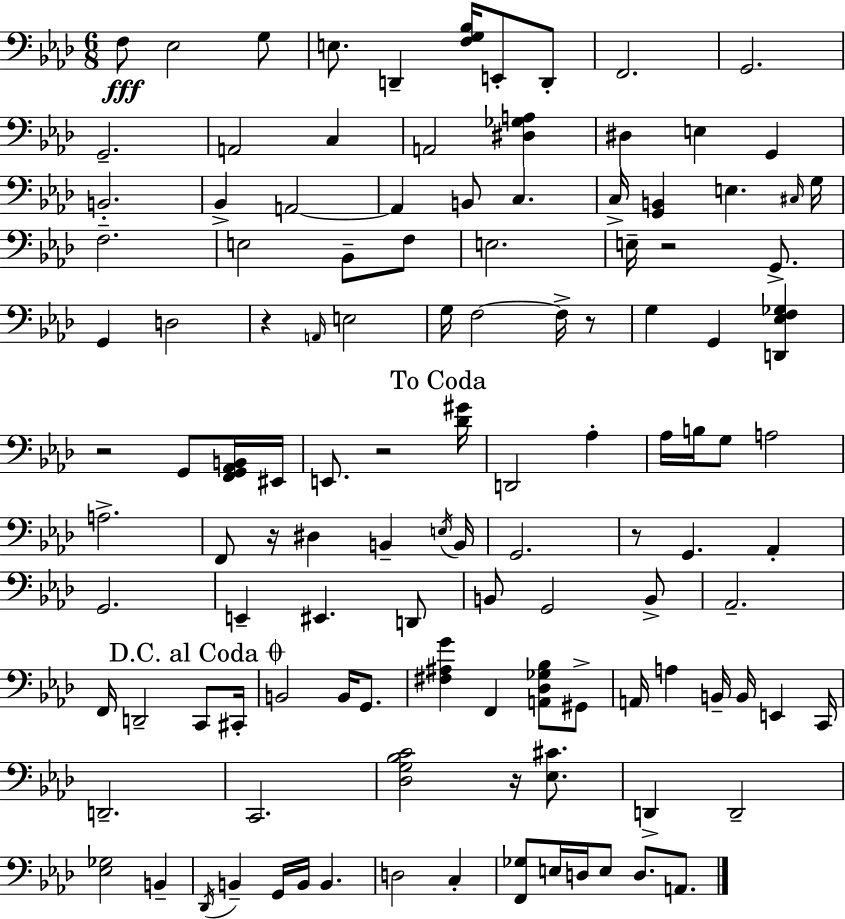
X:1
T:
M:6/8
L:1/8
K:Fm clef=bass
!fff!F, E,4 G, | =E,3/2 !tenuto!=D,,2 [F,G,B,]/2 .=E,, .=D,, | F,,6 | G,,6 |
!tenuto!G,,6 | =A,,4 C,2 | =A,,4 [^D,_G,=A,]2 | ^D,2 =E,2 G,,2 |
.=B,,6 | !accent!B,,2 =A,,4- | =A,,2 =B,, C,3 | !accent!C,/2 [G,,=B,,]2 =E,3 {^C,/2} G,/2 |
!tenuto!F,6 | =E,4 !tenuto!B,, F, | =E,6 | !tenuto!=E,/2 z4 !accent!G,,3/2 |
G,,2 =D,4 | z2 {=A,,/2} =E,4 | G,/2 F,4- !accent!F,/2 z | G,2 G,,2 [=D,,E,F,_G,]2 |
z4 G,, [F,,G,,A,,=B,,]/2 ^E,,/2 | =E,,3/2 z4 [D^G]/2 "^To Coda"| =D,,4 .A,2 | A,/2 =B,/2 G, =A,4 |
!accent!=A,6 | F,, z/2 ^D,2 !tenuto!=B,,2 {/=E,/2} =B,,/2 | G,,6 | z G,,3 .A,,2 |
G,,6 | !tenuto!=E,,2 ^E,,3 =D,, | =B,, G,,4 !accent!=B,, | !tenuto!A,,6 |
F,,/2 !tenuto!=D,,4 C,, .^C,,/2 "^D.C. al Coda"| !coda!=B,,4 =B,,/2 G,,3/2 | [^F,^A,G]2 =F,,2 [=A,,D,_G,B,] !accent!^G,, | =A,,/2 =A,2 !tenuto!=B,,/2 =B,,/2 =E,,2 C,,/2 |
!tenuto!=D,,6 | C,,6 | [D,G,B,C]4 z/2 [E,^C]3/2 | !accent!=D,,2 !tenuto!=D,,4 |
[E,_G,]4 !tenuto!=B,,2 | {/D,,/2} !tenuto!=B,,2 G,,/2 =B,,/2 =B,,3 | =D,4 .C,2 | [F,,_G,] =E,/2 =D,/2 =E, =D,3/2 =A,,3/2 |]